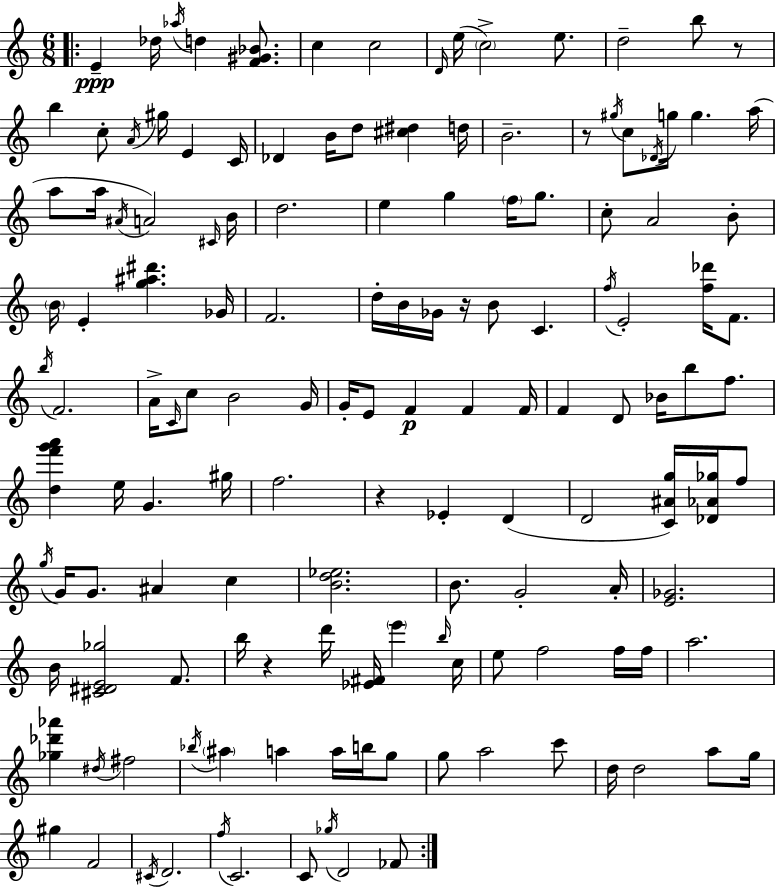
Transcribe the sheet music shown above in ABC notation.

X:1
T:
M:6/8
L:1/8
K:Am
|: !ppp!!tenuto!E2 _d/2 {/_a/2} =d2 [F^G_B]3/2 | c2 c4 | {D/2} (e/2 !accent!c4) e3/2 | !tenuto!d4 b z |
b2 .c {/A/2} ^g/2 E2 C/2 | _D2 B/2 =d [^c^d]2 =d/2 | !tenuto!B6 | z {/^g/2} c {/_D/2} =g/2 =g3 (a/2 |
a a/2 {/^A/2} =A4) {^C/2} B/2 | d6 | e2 g2 f/2 g3/2 | .c A4 .B |
B/2 .E2 [g^a^d']3 _G/2 | F6 | .d/2 B/2 _G/2 z/2 B C3 | {/f/2} .E4 [f_d']/2 F3/2 |
{/b/2} F6 | !accent!A/2 {C/2} c B4 G/2 | .G/2 E !p!F2 F2 F/2 | F2 D _B/2 =b f3/2 |
[df'g'a']2 e/2 G3 ^g/2 | f6 | z2 ._E2 (D2 | D4 [C^Ag]/2) [_D_A_g]/2 f |
{/g/2} G/2 G3/2 ^A2 c2 | [Bd_e]6 | B3/2 .G4 .A/2 | [E_G]6 |
B/2 [^C^DE_g]4 F3/2 | b/2 z2 d'/2 [_E^F]/2 =e'2 {b/2} c/2 | e f4 f/2 f/2 | a6 |
[_g_d'_a']2 {/^d/2} ^f4 | {/_b/2} ^a2 =a2 =a/2 =b/2 g | g a4 c' | d/2 d4 a g/2 |
^g2 F4 | {/^C/2} D6 | {/f/2} C6 | C {/_g/2} D4 _F :|